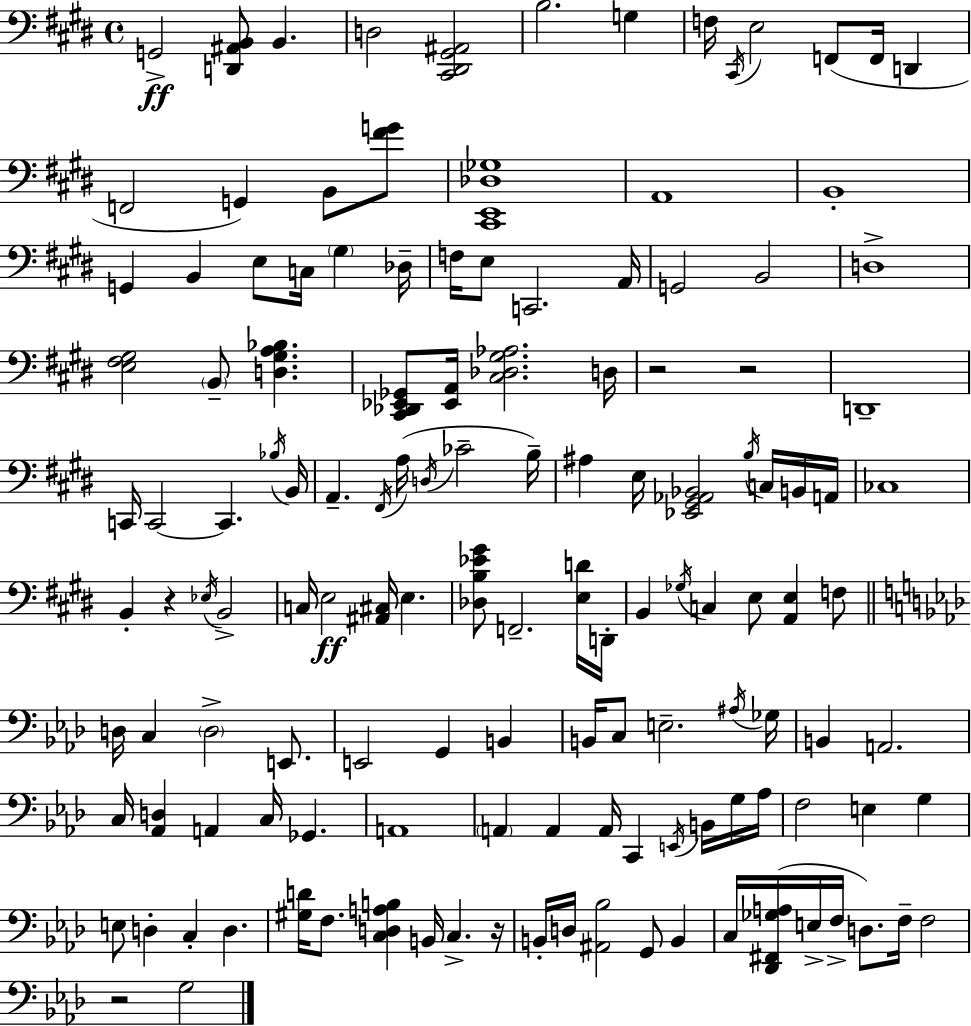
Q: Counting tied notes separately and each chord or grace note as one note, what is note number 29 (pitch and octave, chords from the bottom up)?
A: C2